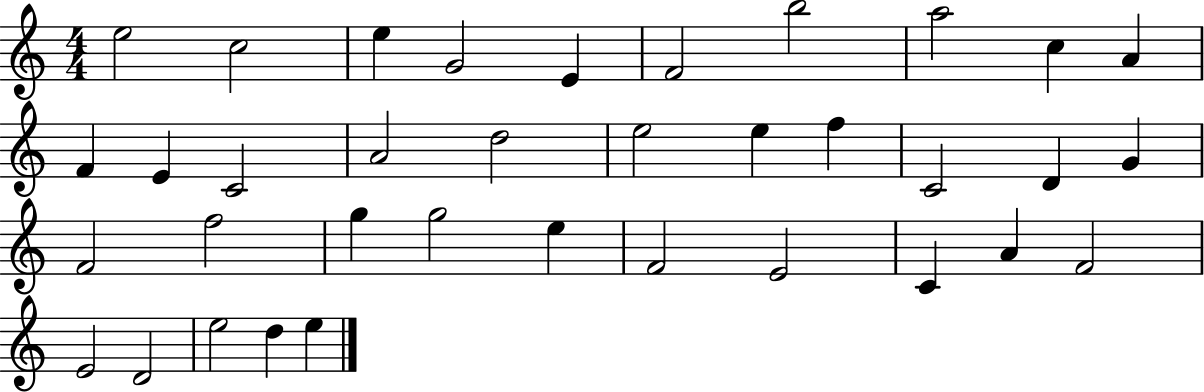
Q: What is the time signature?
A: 4/4